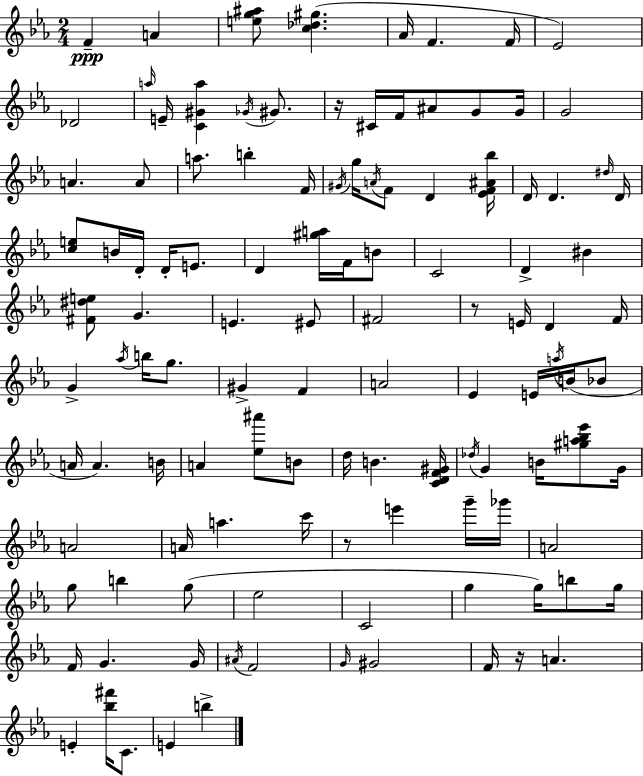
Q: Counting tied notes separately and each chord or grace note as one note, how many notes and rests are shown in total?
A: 116